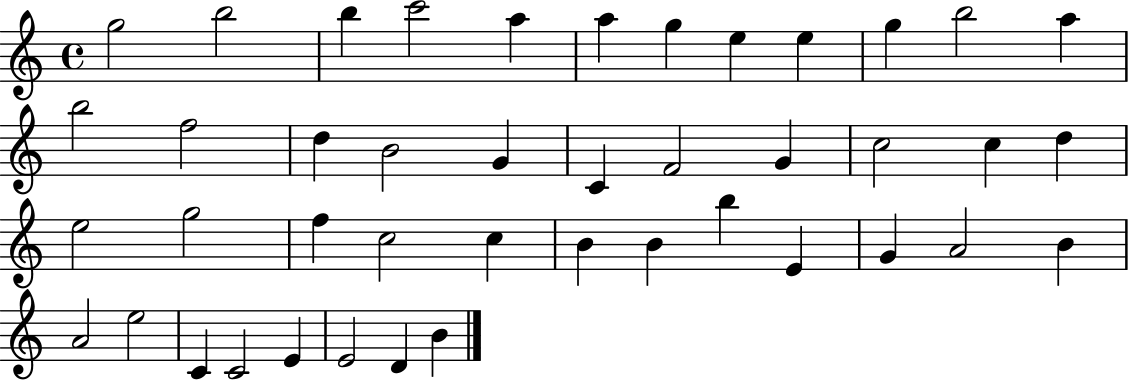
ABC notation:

X:1
T:
M:C
L:1/8
K:C
g4 b4 | b2 c'4 a2 | a2 g2 e2 e2 | g2 b4 a2 |
b4 f4 | d2 B4 G2 | C2 F4 G2 | c4 c2 d2 |
e4 g4 | f2 c4 c2 | B2 B2 b2 E2 | G2 A4 B2 |
A4 e4 | C2 C4 E2 | E4 D2 B2 |]